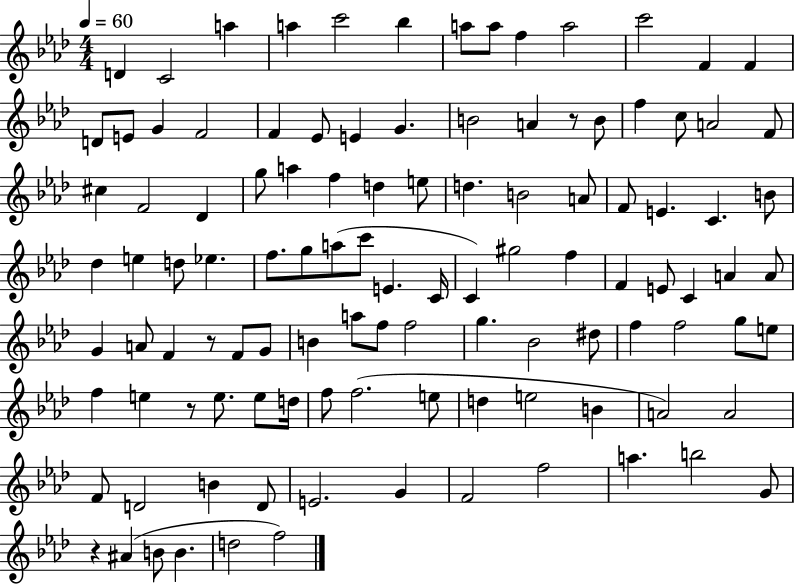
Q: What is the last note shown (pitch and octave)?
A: F5